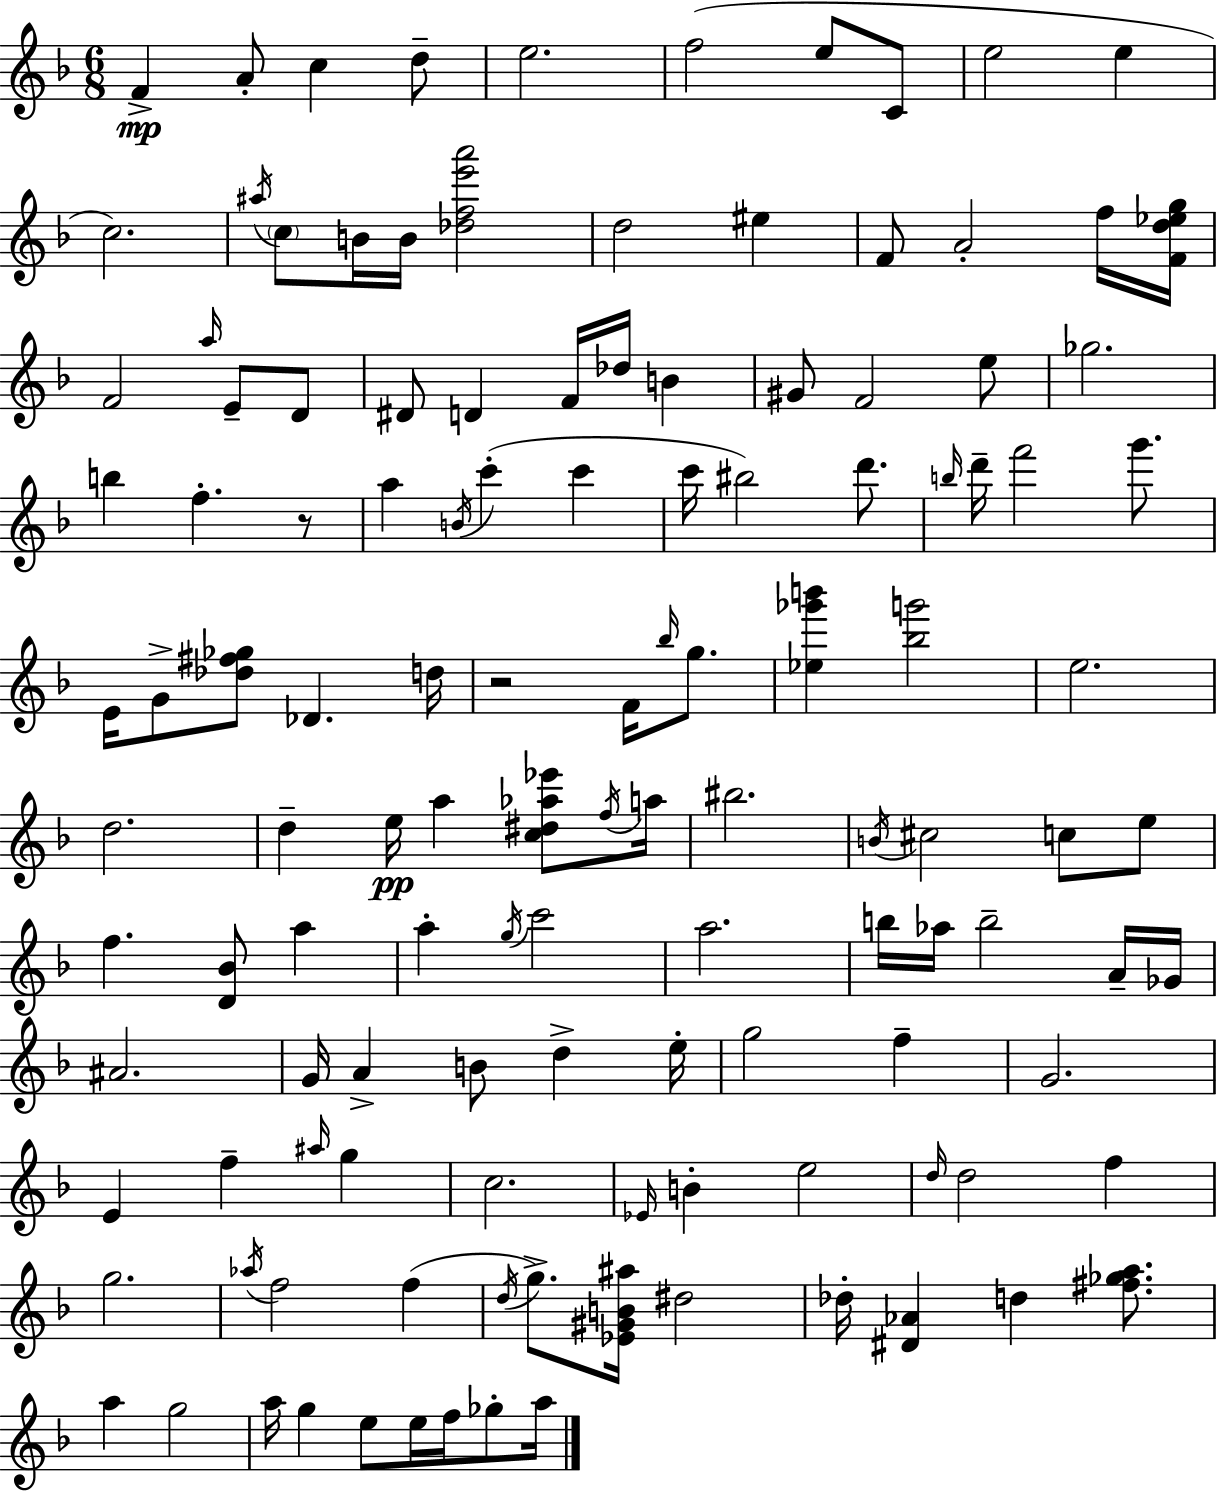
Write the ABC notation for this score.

X:1
T:
M:6/8
L:1/8
K:F
!mp!!accent!F2 .A c2 !tenuto!d | e6 | (f4 e C | e4 e2 |
c6) | {/^a/2} c =B/2 =B/2 [_dfe'=a']4 | d4 ^e2 | F .A4 f/2 [Fd_eg]/2 |
F4 {a/2} !tenuto!E D | ^D =D2 F/2 _d/2 =B2 | ^G F4 e | _g6 |
=b2 .f3 z | a2 {/=B/2} (.c'2 c'2 | c'/2 ^b4) d'3/2 | {=b/2} !tenuto!d'/2 f'4 g'3/2 |
E/2 !accent!G [_d^f_g] _D3 =d/2 | z4 F/2 {b/2} g3/2 | [_e_g'=b']2 [_b=g']4 | e6 |
d6 | !tenuto!d2 !pp!e/2 a2 [c^d_a_e'] {/f/2} =a/2 | ^b6 | {/=B/2} ^c4 =c e |
f3 [DB] a2 | .a2 {/g/2} c'4 | a6 | =b/2 _a/2 !tenuto!=b4 !tenuto!=A/2 _G/2 |
^A6 | G/2 !accent!A2 =B !accent!d2 .e/2 | g4 !tenuto!f2 | G6 |
E2 !tenuto!f2 {^a/2} g2 | c6 | {_E/2} .=B2 =e4 | {d/2} d4 f2 |
g6 | {/_a/2} f4 (f2 | {/d/2} !accent!g3/2) [_E^G=B^a]/2 ^d4 | ._d/2 [^D_A]2 =d2 [^f_g=a]3/2 |
a2 g4 | a/2 g2 e e/2 f/2 ._g a/2 |]